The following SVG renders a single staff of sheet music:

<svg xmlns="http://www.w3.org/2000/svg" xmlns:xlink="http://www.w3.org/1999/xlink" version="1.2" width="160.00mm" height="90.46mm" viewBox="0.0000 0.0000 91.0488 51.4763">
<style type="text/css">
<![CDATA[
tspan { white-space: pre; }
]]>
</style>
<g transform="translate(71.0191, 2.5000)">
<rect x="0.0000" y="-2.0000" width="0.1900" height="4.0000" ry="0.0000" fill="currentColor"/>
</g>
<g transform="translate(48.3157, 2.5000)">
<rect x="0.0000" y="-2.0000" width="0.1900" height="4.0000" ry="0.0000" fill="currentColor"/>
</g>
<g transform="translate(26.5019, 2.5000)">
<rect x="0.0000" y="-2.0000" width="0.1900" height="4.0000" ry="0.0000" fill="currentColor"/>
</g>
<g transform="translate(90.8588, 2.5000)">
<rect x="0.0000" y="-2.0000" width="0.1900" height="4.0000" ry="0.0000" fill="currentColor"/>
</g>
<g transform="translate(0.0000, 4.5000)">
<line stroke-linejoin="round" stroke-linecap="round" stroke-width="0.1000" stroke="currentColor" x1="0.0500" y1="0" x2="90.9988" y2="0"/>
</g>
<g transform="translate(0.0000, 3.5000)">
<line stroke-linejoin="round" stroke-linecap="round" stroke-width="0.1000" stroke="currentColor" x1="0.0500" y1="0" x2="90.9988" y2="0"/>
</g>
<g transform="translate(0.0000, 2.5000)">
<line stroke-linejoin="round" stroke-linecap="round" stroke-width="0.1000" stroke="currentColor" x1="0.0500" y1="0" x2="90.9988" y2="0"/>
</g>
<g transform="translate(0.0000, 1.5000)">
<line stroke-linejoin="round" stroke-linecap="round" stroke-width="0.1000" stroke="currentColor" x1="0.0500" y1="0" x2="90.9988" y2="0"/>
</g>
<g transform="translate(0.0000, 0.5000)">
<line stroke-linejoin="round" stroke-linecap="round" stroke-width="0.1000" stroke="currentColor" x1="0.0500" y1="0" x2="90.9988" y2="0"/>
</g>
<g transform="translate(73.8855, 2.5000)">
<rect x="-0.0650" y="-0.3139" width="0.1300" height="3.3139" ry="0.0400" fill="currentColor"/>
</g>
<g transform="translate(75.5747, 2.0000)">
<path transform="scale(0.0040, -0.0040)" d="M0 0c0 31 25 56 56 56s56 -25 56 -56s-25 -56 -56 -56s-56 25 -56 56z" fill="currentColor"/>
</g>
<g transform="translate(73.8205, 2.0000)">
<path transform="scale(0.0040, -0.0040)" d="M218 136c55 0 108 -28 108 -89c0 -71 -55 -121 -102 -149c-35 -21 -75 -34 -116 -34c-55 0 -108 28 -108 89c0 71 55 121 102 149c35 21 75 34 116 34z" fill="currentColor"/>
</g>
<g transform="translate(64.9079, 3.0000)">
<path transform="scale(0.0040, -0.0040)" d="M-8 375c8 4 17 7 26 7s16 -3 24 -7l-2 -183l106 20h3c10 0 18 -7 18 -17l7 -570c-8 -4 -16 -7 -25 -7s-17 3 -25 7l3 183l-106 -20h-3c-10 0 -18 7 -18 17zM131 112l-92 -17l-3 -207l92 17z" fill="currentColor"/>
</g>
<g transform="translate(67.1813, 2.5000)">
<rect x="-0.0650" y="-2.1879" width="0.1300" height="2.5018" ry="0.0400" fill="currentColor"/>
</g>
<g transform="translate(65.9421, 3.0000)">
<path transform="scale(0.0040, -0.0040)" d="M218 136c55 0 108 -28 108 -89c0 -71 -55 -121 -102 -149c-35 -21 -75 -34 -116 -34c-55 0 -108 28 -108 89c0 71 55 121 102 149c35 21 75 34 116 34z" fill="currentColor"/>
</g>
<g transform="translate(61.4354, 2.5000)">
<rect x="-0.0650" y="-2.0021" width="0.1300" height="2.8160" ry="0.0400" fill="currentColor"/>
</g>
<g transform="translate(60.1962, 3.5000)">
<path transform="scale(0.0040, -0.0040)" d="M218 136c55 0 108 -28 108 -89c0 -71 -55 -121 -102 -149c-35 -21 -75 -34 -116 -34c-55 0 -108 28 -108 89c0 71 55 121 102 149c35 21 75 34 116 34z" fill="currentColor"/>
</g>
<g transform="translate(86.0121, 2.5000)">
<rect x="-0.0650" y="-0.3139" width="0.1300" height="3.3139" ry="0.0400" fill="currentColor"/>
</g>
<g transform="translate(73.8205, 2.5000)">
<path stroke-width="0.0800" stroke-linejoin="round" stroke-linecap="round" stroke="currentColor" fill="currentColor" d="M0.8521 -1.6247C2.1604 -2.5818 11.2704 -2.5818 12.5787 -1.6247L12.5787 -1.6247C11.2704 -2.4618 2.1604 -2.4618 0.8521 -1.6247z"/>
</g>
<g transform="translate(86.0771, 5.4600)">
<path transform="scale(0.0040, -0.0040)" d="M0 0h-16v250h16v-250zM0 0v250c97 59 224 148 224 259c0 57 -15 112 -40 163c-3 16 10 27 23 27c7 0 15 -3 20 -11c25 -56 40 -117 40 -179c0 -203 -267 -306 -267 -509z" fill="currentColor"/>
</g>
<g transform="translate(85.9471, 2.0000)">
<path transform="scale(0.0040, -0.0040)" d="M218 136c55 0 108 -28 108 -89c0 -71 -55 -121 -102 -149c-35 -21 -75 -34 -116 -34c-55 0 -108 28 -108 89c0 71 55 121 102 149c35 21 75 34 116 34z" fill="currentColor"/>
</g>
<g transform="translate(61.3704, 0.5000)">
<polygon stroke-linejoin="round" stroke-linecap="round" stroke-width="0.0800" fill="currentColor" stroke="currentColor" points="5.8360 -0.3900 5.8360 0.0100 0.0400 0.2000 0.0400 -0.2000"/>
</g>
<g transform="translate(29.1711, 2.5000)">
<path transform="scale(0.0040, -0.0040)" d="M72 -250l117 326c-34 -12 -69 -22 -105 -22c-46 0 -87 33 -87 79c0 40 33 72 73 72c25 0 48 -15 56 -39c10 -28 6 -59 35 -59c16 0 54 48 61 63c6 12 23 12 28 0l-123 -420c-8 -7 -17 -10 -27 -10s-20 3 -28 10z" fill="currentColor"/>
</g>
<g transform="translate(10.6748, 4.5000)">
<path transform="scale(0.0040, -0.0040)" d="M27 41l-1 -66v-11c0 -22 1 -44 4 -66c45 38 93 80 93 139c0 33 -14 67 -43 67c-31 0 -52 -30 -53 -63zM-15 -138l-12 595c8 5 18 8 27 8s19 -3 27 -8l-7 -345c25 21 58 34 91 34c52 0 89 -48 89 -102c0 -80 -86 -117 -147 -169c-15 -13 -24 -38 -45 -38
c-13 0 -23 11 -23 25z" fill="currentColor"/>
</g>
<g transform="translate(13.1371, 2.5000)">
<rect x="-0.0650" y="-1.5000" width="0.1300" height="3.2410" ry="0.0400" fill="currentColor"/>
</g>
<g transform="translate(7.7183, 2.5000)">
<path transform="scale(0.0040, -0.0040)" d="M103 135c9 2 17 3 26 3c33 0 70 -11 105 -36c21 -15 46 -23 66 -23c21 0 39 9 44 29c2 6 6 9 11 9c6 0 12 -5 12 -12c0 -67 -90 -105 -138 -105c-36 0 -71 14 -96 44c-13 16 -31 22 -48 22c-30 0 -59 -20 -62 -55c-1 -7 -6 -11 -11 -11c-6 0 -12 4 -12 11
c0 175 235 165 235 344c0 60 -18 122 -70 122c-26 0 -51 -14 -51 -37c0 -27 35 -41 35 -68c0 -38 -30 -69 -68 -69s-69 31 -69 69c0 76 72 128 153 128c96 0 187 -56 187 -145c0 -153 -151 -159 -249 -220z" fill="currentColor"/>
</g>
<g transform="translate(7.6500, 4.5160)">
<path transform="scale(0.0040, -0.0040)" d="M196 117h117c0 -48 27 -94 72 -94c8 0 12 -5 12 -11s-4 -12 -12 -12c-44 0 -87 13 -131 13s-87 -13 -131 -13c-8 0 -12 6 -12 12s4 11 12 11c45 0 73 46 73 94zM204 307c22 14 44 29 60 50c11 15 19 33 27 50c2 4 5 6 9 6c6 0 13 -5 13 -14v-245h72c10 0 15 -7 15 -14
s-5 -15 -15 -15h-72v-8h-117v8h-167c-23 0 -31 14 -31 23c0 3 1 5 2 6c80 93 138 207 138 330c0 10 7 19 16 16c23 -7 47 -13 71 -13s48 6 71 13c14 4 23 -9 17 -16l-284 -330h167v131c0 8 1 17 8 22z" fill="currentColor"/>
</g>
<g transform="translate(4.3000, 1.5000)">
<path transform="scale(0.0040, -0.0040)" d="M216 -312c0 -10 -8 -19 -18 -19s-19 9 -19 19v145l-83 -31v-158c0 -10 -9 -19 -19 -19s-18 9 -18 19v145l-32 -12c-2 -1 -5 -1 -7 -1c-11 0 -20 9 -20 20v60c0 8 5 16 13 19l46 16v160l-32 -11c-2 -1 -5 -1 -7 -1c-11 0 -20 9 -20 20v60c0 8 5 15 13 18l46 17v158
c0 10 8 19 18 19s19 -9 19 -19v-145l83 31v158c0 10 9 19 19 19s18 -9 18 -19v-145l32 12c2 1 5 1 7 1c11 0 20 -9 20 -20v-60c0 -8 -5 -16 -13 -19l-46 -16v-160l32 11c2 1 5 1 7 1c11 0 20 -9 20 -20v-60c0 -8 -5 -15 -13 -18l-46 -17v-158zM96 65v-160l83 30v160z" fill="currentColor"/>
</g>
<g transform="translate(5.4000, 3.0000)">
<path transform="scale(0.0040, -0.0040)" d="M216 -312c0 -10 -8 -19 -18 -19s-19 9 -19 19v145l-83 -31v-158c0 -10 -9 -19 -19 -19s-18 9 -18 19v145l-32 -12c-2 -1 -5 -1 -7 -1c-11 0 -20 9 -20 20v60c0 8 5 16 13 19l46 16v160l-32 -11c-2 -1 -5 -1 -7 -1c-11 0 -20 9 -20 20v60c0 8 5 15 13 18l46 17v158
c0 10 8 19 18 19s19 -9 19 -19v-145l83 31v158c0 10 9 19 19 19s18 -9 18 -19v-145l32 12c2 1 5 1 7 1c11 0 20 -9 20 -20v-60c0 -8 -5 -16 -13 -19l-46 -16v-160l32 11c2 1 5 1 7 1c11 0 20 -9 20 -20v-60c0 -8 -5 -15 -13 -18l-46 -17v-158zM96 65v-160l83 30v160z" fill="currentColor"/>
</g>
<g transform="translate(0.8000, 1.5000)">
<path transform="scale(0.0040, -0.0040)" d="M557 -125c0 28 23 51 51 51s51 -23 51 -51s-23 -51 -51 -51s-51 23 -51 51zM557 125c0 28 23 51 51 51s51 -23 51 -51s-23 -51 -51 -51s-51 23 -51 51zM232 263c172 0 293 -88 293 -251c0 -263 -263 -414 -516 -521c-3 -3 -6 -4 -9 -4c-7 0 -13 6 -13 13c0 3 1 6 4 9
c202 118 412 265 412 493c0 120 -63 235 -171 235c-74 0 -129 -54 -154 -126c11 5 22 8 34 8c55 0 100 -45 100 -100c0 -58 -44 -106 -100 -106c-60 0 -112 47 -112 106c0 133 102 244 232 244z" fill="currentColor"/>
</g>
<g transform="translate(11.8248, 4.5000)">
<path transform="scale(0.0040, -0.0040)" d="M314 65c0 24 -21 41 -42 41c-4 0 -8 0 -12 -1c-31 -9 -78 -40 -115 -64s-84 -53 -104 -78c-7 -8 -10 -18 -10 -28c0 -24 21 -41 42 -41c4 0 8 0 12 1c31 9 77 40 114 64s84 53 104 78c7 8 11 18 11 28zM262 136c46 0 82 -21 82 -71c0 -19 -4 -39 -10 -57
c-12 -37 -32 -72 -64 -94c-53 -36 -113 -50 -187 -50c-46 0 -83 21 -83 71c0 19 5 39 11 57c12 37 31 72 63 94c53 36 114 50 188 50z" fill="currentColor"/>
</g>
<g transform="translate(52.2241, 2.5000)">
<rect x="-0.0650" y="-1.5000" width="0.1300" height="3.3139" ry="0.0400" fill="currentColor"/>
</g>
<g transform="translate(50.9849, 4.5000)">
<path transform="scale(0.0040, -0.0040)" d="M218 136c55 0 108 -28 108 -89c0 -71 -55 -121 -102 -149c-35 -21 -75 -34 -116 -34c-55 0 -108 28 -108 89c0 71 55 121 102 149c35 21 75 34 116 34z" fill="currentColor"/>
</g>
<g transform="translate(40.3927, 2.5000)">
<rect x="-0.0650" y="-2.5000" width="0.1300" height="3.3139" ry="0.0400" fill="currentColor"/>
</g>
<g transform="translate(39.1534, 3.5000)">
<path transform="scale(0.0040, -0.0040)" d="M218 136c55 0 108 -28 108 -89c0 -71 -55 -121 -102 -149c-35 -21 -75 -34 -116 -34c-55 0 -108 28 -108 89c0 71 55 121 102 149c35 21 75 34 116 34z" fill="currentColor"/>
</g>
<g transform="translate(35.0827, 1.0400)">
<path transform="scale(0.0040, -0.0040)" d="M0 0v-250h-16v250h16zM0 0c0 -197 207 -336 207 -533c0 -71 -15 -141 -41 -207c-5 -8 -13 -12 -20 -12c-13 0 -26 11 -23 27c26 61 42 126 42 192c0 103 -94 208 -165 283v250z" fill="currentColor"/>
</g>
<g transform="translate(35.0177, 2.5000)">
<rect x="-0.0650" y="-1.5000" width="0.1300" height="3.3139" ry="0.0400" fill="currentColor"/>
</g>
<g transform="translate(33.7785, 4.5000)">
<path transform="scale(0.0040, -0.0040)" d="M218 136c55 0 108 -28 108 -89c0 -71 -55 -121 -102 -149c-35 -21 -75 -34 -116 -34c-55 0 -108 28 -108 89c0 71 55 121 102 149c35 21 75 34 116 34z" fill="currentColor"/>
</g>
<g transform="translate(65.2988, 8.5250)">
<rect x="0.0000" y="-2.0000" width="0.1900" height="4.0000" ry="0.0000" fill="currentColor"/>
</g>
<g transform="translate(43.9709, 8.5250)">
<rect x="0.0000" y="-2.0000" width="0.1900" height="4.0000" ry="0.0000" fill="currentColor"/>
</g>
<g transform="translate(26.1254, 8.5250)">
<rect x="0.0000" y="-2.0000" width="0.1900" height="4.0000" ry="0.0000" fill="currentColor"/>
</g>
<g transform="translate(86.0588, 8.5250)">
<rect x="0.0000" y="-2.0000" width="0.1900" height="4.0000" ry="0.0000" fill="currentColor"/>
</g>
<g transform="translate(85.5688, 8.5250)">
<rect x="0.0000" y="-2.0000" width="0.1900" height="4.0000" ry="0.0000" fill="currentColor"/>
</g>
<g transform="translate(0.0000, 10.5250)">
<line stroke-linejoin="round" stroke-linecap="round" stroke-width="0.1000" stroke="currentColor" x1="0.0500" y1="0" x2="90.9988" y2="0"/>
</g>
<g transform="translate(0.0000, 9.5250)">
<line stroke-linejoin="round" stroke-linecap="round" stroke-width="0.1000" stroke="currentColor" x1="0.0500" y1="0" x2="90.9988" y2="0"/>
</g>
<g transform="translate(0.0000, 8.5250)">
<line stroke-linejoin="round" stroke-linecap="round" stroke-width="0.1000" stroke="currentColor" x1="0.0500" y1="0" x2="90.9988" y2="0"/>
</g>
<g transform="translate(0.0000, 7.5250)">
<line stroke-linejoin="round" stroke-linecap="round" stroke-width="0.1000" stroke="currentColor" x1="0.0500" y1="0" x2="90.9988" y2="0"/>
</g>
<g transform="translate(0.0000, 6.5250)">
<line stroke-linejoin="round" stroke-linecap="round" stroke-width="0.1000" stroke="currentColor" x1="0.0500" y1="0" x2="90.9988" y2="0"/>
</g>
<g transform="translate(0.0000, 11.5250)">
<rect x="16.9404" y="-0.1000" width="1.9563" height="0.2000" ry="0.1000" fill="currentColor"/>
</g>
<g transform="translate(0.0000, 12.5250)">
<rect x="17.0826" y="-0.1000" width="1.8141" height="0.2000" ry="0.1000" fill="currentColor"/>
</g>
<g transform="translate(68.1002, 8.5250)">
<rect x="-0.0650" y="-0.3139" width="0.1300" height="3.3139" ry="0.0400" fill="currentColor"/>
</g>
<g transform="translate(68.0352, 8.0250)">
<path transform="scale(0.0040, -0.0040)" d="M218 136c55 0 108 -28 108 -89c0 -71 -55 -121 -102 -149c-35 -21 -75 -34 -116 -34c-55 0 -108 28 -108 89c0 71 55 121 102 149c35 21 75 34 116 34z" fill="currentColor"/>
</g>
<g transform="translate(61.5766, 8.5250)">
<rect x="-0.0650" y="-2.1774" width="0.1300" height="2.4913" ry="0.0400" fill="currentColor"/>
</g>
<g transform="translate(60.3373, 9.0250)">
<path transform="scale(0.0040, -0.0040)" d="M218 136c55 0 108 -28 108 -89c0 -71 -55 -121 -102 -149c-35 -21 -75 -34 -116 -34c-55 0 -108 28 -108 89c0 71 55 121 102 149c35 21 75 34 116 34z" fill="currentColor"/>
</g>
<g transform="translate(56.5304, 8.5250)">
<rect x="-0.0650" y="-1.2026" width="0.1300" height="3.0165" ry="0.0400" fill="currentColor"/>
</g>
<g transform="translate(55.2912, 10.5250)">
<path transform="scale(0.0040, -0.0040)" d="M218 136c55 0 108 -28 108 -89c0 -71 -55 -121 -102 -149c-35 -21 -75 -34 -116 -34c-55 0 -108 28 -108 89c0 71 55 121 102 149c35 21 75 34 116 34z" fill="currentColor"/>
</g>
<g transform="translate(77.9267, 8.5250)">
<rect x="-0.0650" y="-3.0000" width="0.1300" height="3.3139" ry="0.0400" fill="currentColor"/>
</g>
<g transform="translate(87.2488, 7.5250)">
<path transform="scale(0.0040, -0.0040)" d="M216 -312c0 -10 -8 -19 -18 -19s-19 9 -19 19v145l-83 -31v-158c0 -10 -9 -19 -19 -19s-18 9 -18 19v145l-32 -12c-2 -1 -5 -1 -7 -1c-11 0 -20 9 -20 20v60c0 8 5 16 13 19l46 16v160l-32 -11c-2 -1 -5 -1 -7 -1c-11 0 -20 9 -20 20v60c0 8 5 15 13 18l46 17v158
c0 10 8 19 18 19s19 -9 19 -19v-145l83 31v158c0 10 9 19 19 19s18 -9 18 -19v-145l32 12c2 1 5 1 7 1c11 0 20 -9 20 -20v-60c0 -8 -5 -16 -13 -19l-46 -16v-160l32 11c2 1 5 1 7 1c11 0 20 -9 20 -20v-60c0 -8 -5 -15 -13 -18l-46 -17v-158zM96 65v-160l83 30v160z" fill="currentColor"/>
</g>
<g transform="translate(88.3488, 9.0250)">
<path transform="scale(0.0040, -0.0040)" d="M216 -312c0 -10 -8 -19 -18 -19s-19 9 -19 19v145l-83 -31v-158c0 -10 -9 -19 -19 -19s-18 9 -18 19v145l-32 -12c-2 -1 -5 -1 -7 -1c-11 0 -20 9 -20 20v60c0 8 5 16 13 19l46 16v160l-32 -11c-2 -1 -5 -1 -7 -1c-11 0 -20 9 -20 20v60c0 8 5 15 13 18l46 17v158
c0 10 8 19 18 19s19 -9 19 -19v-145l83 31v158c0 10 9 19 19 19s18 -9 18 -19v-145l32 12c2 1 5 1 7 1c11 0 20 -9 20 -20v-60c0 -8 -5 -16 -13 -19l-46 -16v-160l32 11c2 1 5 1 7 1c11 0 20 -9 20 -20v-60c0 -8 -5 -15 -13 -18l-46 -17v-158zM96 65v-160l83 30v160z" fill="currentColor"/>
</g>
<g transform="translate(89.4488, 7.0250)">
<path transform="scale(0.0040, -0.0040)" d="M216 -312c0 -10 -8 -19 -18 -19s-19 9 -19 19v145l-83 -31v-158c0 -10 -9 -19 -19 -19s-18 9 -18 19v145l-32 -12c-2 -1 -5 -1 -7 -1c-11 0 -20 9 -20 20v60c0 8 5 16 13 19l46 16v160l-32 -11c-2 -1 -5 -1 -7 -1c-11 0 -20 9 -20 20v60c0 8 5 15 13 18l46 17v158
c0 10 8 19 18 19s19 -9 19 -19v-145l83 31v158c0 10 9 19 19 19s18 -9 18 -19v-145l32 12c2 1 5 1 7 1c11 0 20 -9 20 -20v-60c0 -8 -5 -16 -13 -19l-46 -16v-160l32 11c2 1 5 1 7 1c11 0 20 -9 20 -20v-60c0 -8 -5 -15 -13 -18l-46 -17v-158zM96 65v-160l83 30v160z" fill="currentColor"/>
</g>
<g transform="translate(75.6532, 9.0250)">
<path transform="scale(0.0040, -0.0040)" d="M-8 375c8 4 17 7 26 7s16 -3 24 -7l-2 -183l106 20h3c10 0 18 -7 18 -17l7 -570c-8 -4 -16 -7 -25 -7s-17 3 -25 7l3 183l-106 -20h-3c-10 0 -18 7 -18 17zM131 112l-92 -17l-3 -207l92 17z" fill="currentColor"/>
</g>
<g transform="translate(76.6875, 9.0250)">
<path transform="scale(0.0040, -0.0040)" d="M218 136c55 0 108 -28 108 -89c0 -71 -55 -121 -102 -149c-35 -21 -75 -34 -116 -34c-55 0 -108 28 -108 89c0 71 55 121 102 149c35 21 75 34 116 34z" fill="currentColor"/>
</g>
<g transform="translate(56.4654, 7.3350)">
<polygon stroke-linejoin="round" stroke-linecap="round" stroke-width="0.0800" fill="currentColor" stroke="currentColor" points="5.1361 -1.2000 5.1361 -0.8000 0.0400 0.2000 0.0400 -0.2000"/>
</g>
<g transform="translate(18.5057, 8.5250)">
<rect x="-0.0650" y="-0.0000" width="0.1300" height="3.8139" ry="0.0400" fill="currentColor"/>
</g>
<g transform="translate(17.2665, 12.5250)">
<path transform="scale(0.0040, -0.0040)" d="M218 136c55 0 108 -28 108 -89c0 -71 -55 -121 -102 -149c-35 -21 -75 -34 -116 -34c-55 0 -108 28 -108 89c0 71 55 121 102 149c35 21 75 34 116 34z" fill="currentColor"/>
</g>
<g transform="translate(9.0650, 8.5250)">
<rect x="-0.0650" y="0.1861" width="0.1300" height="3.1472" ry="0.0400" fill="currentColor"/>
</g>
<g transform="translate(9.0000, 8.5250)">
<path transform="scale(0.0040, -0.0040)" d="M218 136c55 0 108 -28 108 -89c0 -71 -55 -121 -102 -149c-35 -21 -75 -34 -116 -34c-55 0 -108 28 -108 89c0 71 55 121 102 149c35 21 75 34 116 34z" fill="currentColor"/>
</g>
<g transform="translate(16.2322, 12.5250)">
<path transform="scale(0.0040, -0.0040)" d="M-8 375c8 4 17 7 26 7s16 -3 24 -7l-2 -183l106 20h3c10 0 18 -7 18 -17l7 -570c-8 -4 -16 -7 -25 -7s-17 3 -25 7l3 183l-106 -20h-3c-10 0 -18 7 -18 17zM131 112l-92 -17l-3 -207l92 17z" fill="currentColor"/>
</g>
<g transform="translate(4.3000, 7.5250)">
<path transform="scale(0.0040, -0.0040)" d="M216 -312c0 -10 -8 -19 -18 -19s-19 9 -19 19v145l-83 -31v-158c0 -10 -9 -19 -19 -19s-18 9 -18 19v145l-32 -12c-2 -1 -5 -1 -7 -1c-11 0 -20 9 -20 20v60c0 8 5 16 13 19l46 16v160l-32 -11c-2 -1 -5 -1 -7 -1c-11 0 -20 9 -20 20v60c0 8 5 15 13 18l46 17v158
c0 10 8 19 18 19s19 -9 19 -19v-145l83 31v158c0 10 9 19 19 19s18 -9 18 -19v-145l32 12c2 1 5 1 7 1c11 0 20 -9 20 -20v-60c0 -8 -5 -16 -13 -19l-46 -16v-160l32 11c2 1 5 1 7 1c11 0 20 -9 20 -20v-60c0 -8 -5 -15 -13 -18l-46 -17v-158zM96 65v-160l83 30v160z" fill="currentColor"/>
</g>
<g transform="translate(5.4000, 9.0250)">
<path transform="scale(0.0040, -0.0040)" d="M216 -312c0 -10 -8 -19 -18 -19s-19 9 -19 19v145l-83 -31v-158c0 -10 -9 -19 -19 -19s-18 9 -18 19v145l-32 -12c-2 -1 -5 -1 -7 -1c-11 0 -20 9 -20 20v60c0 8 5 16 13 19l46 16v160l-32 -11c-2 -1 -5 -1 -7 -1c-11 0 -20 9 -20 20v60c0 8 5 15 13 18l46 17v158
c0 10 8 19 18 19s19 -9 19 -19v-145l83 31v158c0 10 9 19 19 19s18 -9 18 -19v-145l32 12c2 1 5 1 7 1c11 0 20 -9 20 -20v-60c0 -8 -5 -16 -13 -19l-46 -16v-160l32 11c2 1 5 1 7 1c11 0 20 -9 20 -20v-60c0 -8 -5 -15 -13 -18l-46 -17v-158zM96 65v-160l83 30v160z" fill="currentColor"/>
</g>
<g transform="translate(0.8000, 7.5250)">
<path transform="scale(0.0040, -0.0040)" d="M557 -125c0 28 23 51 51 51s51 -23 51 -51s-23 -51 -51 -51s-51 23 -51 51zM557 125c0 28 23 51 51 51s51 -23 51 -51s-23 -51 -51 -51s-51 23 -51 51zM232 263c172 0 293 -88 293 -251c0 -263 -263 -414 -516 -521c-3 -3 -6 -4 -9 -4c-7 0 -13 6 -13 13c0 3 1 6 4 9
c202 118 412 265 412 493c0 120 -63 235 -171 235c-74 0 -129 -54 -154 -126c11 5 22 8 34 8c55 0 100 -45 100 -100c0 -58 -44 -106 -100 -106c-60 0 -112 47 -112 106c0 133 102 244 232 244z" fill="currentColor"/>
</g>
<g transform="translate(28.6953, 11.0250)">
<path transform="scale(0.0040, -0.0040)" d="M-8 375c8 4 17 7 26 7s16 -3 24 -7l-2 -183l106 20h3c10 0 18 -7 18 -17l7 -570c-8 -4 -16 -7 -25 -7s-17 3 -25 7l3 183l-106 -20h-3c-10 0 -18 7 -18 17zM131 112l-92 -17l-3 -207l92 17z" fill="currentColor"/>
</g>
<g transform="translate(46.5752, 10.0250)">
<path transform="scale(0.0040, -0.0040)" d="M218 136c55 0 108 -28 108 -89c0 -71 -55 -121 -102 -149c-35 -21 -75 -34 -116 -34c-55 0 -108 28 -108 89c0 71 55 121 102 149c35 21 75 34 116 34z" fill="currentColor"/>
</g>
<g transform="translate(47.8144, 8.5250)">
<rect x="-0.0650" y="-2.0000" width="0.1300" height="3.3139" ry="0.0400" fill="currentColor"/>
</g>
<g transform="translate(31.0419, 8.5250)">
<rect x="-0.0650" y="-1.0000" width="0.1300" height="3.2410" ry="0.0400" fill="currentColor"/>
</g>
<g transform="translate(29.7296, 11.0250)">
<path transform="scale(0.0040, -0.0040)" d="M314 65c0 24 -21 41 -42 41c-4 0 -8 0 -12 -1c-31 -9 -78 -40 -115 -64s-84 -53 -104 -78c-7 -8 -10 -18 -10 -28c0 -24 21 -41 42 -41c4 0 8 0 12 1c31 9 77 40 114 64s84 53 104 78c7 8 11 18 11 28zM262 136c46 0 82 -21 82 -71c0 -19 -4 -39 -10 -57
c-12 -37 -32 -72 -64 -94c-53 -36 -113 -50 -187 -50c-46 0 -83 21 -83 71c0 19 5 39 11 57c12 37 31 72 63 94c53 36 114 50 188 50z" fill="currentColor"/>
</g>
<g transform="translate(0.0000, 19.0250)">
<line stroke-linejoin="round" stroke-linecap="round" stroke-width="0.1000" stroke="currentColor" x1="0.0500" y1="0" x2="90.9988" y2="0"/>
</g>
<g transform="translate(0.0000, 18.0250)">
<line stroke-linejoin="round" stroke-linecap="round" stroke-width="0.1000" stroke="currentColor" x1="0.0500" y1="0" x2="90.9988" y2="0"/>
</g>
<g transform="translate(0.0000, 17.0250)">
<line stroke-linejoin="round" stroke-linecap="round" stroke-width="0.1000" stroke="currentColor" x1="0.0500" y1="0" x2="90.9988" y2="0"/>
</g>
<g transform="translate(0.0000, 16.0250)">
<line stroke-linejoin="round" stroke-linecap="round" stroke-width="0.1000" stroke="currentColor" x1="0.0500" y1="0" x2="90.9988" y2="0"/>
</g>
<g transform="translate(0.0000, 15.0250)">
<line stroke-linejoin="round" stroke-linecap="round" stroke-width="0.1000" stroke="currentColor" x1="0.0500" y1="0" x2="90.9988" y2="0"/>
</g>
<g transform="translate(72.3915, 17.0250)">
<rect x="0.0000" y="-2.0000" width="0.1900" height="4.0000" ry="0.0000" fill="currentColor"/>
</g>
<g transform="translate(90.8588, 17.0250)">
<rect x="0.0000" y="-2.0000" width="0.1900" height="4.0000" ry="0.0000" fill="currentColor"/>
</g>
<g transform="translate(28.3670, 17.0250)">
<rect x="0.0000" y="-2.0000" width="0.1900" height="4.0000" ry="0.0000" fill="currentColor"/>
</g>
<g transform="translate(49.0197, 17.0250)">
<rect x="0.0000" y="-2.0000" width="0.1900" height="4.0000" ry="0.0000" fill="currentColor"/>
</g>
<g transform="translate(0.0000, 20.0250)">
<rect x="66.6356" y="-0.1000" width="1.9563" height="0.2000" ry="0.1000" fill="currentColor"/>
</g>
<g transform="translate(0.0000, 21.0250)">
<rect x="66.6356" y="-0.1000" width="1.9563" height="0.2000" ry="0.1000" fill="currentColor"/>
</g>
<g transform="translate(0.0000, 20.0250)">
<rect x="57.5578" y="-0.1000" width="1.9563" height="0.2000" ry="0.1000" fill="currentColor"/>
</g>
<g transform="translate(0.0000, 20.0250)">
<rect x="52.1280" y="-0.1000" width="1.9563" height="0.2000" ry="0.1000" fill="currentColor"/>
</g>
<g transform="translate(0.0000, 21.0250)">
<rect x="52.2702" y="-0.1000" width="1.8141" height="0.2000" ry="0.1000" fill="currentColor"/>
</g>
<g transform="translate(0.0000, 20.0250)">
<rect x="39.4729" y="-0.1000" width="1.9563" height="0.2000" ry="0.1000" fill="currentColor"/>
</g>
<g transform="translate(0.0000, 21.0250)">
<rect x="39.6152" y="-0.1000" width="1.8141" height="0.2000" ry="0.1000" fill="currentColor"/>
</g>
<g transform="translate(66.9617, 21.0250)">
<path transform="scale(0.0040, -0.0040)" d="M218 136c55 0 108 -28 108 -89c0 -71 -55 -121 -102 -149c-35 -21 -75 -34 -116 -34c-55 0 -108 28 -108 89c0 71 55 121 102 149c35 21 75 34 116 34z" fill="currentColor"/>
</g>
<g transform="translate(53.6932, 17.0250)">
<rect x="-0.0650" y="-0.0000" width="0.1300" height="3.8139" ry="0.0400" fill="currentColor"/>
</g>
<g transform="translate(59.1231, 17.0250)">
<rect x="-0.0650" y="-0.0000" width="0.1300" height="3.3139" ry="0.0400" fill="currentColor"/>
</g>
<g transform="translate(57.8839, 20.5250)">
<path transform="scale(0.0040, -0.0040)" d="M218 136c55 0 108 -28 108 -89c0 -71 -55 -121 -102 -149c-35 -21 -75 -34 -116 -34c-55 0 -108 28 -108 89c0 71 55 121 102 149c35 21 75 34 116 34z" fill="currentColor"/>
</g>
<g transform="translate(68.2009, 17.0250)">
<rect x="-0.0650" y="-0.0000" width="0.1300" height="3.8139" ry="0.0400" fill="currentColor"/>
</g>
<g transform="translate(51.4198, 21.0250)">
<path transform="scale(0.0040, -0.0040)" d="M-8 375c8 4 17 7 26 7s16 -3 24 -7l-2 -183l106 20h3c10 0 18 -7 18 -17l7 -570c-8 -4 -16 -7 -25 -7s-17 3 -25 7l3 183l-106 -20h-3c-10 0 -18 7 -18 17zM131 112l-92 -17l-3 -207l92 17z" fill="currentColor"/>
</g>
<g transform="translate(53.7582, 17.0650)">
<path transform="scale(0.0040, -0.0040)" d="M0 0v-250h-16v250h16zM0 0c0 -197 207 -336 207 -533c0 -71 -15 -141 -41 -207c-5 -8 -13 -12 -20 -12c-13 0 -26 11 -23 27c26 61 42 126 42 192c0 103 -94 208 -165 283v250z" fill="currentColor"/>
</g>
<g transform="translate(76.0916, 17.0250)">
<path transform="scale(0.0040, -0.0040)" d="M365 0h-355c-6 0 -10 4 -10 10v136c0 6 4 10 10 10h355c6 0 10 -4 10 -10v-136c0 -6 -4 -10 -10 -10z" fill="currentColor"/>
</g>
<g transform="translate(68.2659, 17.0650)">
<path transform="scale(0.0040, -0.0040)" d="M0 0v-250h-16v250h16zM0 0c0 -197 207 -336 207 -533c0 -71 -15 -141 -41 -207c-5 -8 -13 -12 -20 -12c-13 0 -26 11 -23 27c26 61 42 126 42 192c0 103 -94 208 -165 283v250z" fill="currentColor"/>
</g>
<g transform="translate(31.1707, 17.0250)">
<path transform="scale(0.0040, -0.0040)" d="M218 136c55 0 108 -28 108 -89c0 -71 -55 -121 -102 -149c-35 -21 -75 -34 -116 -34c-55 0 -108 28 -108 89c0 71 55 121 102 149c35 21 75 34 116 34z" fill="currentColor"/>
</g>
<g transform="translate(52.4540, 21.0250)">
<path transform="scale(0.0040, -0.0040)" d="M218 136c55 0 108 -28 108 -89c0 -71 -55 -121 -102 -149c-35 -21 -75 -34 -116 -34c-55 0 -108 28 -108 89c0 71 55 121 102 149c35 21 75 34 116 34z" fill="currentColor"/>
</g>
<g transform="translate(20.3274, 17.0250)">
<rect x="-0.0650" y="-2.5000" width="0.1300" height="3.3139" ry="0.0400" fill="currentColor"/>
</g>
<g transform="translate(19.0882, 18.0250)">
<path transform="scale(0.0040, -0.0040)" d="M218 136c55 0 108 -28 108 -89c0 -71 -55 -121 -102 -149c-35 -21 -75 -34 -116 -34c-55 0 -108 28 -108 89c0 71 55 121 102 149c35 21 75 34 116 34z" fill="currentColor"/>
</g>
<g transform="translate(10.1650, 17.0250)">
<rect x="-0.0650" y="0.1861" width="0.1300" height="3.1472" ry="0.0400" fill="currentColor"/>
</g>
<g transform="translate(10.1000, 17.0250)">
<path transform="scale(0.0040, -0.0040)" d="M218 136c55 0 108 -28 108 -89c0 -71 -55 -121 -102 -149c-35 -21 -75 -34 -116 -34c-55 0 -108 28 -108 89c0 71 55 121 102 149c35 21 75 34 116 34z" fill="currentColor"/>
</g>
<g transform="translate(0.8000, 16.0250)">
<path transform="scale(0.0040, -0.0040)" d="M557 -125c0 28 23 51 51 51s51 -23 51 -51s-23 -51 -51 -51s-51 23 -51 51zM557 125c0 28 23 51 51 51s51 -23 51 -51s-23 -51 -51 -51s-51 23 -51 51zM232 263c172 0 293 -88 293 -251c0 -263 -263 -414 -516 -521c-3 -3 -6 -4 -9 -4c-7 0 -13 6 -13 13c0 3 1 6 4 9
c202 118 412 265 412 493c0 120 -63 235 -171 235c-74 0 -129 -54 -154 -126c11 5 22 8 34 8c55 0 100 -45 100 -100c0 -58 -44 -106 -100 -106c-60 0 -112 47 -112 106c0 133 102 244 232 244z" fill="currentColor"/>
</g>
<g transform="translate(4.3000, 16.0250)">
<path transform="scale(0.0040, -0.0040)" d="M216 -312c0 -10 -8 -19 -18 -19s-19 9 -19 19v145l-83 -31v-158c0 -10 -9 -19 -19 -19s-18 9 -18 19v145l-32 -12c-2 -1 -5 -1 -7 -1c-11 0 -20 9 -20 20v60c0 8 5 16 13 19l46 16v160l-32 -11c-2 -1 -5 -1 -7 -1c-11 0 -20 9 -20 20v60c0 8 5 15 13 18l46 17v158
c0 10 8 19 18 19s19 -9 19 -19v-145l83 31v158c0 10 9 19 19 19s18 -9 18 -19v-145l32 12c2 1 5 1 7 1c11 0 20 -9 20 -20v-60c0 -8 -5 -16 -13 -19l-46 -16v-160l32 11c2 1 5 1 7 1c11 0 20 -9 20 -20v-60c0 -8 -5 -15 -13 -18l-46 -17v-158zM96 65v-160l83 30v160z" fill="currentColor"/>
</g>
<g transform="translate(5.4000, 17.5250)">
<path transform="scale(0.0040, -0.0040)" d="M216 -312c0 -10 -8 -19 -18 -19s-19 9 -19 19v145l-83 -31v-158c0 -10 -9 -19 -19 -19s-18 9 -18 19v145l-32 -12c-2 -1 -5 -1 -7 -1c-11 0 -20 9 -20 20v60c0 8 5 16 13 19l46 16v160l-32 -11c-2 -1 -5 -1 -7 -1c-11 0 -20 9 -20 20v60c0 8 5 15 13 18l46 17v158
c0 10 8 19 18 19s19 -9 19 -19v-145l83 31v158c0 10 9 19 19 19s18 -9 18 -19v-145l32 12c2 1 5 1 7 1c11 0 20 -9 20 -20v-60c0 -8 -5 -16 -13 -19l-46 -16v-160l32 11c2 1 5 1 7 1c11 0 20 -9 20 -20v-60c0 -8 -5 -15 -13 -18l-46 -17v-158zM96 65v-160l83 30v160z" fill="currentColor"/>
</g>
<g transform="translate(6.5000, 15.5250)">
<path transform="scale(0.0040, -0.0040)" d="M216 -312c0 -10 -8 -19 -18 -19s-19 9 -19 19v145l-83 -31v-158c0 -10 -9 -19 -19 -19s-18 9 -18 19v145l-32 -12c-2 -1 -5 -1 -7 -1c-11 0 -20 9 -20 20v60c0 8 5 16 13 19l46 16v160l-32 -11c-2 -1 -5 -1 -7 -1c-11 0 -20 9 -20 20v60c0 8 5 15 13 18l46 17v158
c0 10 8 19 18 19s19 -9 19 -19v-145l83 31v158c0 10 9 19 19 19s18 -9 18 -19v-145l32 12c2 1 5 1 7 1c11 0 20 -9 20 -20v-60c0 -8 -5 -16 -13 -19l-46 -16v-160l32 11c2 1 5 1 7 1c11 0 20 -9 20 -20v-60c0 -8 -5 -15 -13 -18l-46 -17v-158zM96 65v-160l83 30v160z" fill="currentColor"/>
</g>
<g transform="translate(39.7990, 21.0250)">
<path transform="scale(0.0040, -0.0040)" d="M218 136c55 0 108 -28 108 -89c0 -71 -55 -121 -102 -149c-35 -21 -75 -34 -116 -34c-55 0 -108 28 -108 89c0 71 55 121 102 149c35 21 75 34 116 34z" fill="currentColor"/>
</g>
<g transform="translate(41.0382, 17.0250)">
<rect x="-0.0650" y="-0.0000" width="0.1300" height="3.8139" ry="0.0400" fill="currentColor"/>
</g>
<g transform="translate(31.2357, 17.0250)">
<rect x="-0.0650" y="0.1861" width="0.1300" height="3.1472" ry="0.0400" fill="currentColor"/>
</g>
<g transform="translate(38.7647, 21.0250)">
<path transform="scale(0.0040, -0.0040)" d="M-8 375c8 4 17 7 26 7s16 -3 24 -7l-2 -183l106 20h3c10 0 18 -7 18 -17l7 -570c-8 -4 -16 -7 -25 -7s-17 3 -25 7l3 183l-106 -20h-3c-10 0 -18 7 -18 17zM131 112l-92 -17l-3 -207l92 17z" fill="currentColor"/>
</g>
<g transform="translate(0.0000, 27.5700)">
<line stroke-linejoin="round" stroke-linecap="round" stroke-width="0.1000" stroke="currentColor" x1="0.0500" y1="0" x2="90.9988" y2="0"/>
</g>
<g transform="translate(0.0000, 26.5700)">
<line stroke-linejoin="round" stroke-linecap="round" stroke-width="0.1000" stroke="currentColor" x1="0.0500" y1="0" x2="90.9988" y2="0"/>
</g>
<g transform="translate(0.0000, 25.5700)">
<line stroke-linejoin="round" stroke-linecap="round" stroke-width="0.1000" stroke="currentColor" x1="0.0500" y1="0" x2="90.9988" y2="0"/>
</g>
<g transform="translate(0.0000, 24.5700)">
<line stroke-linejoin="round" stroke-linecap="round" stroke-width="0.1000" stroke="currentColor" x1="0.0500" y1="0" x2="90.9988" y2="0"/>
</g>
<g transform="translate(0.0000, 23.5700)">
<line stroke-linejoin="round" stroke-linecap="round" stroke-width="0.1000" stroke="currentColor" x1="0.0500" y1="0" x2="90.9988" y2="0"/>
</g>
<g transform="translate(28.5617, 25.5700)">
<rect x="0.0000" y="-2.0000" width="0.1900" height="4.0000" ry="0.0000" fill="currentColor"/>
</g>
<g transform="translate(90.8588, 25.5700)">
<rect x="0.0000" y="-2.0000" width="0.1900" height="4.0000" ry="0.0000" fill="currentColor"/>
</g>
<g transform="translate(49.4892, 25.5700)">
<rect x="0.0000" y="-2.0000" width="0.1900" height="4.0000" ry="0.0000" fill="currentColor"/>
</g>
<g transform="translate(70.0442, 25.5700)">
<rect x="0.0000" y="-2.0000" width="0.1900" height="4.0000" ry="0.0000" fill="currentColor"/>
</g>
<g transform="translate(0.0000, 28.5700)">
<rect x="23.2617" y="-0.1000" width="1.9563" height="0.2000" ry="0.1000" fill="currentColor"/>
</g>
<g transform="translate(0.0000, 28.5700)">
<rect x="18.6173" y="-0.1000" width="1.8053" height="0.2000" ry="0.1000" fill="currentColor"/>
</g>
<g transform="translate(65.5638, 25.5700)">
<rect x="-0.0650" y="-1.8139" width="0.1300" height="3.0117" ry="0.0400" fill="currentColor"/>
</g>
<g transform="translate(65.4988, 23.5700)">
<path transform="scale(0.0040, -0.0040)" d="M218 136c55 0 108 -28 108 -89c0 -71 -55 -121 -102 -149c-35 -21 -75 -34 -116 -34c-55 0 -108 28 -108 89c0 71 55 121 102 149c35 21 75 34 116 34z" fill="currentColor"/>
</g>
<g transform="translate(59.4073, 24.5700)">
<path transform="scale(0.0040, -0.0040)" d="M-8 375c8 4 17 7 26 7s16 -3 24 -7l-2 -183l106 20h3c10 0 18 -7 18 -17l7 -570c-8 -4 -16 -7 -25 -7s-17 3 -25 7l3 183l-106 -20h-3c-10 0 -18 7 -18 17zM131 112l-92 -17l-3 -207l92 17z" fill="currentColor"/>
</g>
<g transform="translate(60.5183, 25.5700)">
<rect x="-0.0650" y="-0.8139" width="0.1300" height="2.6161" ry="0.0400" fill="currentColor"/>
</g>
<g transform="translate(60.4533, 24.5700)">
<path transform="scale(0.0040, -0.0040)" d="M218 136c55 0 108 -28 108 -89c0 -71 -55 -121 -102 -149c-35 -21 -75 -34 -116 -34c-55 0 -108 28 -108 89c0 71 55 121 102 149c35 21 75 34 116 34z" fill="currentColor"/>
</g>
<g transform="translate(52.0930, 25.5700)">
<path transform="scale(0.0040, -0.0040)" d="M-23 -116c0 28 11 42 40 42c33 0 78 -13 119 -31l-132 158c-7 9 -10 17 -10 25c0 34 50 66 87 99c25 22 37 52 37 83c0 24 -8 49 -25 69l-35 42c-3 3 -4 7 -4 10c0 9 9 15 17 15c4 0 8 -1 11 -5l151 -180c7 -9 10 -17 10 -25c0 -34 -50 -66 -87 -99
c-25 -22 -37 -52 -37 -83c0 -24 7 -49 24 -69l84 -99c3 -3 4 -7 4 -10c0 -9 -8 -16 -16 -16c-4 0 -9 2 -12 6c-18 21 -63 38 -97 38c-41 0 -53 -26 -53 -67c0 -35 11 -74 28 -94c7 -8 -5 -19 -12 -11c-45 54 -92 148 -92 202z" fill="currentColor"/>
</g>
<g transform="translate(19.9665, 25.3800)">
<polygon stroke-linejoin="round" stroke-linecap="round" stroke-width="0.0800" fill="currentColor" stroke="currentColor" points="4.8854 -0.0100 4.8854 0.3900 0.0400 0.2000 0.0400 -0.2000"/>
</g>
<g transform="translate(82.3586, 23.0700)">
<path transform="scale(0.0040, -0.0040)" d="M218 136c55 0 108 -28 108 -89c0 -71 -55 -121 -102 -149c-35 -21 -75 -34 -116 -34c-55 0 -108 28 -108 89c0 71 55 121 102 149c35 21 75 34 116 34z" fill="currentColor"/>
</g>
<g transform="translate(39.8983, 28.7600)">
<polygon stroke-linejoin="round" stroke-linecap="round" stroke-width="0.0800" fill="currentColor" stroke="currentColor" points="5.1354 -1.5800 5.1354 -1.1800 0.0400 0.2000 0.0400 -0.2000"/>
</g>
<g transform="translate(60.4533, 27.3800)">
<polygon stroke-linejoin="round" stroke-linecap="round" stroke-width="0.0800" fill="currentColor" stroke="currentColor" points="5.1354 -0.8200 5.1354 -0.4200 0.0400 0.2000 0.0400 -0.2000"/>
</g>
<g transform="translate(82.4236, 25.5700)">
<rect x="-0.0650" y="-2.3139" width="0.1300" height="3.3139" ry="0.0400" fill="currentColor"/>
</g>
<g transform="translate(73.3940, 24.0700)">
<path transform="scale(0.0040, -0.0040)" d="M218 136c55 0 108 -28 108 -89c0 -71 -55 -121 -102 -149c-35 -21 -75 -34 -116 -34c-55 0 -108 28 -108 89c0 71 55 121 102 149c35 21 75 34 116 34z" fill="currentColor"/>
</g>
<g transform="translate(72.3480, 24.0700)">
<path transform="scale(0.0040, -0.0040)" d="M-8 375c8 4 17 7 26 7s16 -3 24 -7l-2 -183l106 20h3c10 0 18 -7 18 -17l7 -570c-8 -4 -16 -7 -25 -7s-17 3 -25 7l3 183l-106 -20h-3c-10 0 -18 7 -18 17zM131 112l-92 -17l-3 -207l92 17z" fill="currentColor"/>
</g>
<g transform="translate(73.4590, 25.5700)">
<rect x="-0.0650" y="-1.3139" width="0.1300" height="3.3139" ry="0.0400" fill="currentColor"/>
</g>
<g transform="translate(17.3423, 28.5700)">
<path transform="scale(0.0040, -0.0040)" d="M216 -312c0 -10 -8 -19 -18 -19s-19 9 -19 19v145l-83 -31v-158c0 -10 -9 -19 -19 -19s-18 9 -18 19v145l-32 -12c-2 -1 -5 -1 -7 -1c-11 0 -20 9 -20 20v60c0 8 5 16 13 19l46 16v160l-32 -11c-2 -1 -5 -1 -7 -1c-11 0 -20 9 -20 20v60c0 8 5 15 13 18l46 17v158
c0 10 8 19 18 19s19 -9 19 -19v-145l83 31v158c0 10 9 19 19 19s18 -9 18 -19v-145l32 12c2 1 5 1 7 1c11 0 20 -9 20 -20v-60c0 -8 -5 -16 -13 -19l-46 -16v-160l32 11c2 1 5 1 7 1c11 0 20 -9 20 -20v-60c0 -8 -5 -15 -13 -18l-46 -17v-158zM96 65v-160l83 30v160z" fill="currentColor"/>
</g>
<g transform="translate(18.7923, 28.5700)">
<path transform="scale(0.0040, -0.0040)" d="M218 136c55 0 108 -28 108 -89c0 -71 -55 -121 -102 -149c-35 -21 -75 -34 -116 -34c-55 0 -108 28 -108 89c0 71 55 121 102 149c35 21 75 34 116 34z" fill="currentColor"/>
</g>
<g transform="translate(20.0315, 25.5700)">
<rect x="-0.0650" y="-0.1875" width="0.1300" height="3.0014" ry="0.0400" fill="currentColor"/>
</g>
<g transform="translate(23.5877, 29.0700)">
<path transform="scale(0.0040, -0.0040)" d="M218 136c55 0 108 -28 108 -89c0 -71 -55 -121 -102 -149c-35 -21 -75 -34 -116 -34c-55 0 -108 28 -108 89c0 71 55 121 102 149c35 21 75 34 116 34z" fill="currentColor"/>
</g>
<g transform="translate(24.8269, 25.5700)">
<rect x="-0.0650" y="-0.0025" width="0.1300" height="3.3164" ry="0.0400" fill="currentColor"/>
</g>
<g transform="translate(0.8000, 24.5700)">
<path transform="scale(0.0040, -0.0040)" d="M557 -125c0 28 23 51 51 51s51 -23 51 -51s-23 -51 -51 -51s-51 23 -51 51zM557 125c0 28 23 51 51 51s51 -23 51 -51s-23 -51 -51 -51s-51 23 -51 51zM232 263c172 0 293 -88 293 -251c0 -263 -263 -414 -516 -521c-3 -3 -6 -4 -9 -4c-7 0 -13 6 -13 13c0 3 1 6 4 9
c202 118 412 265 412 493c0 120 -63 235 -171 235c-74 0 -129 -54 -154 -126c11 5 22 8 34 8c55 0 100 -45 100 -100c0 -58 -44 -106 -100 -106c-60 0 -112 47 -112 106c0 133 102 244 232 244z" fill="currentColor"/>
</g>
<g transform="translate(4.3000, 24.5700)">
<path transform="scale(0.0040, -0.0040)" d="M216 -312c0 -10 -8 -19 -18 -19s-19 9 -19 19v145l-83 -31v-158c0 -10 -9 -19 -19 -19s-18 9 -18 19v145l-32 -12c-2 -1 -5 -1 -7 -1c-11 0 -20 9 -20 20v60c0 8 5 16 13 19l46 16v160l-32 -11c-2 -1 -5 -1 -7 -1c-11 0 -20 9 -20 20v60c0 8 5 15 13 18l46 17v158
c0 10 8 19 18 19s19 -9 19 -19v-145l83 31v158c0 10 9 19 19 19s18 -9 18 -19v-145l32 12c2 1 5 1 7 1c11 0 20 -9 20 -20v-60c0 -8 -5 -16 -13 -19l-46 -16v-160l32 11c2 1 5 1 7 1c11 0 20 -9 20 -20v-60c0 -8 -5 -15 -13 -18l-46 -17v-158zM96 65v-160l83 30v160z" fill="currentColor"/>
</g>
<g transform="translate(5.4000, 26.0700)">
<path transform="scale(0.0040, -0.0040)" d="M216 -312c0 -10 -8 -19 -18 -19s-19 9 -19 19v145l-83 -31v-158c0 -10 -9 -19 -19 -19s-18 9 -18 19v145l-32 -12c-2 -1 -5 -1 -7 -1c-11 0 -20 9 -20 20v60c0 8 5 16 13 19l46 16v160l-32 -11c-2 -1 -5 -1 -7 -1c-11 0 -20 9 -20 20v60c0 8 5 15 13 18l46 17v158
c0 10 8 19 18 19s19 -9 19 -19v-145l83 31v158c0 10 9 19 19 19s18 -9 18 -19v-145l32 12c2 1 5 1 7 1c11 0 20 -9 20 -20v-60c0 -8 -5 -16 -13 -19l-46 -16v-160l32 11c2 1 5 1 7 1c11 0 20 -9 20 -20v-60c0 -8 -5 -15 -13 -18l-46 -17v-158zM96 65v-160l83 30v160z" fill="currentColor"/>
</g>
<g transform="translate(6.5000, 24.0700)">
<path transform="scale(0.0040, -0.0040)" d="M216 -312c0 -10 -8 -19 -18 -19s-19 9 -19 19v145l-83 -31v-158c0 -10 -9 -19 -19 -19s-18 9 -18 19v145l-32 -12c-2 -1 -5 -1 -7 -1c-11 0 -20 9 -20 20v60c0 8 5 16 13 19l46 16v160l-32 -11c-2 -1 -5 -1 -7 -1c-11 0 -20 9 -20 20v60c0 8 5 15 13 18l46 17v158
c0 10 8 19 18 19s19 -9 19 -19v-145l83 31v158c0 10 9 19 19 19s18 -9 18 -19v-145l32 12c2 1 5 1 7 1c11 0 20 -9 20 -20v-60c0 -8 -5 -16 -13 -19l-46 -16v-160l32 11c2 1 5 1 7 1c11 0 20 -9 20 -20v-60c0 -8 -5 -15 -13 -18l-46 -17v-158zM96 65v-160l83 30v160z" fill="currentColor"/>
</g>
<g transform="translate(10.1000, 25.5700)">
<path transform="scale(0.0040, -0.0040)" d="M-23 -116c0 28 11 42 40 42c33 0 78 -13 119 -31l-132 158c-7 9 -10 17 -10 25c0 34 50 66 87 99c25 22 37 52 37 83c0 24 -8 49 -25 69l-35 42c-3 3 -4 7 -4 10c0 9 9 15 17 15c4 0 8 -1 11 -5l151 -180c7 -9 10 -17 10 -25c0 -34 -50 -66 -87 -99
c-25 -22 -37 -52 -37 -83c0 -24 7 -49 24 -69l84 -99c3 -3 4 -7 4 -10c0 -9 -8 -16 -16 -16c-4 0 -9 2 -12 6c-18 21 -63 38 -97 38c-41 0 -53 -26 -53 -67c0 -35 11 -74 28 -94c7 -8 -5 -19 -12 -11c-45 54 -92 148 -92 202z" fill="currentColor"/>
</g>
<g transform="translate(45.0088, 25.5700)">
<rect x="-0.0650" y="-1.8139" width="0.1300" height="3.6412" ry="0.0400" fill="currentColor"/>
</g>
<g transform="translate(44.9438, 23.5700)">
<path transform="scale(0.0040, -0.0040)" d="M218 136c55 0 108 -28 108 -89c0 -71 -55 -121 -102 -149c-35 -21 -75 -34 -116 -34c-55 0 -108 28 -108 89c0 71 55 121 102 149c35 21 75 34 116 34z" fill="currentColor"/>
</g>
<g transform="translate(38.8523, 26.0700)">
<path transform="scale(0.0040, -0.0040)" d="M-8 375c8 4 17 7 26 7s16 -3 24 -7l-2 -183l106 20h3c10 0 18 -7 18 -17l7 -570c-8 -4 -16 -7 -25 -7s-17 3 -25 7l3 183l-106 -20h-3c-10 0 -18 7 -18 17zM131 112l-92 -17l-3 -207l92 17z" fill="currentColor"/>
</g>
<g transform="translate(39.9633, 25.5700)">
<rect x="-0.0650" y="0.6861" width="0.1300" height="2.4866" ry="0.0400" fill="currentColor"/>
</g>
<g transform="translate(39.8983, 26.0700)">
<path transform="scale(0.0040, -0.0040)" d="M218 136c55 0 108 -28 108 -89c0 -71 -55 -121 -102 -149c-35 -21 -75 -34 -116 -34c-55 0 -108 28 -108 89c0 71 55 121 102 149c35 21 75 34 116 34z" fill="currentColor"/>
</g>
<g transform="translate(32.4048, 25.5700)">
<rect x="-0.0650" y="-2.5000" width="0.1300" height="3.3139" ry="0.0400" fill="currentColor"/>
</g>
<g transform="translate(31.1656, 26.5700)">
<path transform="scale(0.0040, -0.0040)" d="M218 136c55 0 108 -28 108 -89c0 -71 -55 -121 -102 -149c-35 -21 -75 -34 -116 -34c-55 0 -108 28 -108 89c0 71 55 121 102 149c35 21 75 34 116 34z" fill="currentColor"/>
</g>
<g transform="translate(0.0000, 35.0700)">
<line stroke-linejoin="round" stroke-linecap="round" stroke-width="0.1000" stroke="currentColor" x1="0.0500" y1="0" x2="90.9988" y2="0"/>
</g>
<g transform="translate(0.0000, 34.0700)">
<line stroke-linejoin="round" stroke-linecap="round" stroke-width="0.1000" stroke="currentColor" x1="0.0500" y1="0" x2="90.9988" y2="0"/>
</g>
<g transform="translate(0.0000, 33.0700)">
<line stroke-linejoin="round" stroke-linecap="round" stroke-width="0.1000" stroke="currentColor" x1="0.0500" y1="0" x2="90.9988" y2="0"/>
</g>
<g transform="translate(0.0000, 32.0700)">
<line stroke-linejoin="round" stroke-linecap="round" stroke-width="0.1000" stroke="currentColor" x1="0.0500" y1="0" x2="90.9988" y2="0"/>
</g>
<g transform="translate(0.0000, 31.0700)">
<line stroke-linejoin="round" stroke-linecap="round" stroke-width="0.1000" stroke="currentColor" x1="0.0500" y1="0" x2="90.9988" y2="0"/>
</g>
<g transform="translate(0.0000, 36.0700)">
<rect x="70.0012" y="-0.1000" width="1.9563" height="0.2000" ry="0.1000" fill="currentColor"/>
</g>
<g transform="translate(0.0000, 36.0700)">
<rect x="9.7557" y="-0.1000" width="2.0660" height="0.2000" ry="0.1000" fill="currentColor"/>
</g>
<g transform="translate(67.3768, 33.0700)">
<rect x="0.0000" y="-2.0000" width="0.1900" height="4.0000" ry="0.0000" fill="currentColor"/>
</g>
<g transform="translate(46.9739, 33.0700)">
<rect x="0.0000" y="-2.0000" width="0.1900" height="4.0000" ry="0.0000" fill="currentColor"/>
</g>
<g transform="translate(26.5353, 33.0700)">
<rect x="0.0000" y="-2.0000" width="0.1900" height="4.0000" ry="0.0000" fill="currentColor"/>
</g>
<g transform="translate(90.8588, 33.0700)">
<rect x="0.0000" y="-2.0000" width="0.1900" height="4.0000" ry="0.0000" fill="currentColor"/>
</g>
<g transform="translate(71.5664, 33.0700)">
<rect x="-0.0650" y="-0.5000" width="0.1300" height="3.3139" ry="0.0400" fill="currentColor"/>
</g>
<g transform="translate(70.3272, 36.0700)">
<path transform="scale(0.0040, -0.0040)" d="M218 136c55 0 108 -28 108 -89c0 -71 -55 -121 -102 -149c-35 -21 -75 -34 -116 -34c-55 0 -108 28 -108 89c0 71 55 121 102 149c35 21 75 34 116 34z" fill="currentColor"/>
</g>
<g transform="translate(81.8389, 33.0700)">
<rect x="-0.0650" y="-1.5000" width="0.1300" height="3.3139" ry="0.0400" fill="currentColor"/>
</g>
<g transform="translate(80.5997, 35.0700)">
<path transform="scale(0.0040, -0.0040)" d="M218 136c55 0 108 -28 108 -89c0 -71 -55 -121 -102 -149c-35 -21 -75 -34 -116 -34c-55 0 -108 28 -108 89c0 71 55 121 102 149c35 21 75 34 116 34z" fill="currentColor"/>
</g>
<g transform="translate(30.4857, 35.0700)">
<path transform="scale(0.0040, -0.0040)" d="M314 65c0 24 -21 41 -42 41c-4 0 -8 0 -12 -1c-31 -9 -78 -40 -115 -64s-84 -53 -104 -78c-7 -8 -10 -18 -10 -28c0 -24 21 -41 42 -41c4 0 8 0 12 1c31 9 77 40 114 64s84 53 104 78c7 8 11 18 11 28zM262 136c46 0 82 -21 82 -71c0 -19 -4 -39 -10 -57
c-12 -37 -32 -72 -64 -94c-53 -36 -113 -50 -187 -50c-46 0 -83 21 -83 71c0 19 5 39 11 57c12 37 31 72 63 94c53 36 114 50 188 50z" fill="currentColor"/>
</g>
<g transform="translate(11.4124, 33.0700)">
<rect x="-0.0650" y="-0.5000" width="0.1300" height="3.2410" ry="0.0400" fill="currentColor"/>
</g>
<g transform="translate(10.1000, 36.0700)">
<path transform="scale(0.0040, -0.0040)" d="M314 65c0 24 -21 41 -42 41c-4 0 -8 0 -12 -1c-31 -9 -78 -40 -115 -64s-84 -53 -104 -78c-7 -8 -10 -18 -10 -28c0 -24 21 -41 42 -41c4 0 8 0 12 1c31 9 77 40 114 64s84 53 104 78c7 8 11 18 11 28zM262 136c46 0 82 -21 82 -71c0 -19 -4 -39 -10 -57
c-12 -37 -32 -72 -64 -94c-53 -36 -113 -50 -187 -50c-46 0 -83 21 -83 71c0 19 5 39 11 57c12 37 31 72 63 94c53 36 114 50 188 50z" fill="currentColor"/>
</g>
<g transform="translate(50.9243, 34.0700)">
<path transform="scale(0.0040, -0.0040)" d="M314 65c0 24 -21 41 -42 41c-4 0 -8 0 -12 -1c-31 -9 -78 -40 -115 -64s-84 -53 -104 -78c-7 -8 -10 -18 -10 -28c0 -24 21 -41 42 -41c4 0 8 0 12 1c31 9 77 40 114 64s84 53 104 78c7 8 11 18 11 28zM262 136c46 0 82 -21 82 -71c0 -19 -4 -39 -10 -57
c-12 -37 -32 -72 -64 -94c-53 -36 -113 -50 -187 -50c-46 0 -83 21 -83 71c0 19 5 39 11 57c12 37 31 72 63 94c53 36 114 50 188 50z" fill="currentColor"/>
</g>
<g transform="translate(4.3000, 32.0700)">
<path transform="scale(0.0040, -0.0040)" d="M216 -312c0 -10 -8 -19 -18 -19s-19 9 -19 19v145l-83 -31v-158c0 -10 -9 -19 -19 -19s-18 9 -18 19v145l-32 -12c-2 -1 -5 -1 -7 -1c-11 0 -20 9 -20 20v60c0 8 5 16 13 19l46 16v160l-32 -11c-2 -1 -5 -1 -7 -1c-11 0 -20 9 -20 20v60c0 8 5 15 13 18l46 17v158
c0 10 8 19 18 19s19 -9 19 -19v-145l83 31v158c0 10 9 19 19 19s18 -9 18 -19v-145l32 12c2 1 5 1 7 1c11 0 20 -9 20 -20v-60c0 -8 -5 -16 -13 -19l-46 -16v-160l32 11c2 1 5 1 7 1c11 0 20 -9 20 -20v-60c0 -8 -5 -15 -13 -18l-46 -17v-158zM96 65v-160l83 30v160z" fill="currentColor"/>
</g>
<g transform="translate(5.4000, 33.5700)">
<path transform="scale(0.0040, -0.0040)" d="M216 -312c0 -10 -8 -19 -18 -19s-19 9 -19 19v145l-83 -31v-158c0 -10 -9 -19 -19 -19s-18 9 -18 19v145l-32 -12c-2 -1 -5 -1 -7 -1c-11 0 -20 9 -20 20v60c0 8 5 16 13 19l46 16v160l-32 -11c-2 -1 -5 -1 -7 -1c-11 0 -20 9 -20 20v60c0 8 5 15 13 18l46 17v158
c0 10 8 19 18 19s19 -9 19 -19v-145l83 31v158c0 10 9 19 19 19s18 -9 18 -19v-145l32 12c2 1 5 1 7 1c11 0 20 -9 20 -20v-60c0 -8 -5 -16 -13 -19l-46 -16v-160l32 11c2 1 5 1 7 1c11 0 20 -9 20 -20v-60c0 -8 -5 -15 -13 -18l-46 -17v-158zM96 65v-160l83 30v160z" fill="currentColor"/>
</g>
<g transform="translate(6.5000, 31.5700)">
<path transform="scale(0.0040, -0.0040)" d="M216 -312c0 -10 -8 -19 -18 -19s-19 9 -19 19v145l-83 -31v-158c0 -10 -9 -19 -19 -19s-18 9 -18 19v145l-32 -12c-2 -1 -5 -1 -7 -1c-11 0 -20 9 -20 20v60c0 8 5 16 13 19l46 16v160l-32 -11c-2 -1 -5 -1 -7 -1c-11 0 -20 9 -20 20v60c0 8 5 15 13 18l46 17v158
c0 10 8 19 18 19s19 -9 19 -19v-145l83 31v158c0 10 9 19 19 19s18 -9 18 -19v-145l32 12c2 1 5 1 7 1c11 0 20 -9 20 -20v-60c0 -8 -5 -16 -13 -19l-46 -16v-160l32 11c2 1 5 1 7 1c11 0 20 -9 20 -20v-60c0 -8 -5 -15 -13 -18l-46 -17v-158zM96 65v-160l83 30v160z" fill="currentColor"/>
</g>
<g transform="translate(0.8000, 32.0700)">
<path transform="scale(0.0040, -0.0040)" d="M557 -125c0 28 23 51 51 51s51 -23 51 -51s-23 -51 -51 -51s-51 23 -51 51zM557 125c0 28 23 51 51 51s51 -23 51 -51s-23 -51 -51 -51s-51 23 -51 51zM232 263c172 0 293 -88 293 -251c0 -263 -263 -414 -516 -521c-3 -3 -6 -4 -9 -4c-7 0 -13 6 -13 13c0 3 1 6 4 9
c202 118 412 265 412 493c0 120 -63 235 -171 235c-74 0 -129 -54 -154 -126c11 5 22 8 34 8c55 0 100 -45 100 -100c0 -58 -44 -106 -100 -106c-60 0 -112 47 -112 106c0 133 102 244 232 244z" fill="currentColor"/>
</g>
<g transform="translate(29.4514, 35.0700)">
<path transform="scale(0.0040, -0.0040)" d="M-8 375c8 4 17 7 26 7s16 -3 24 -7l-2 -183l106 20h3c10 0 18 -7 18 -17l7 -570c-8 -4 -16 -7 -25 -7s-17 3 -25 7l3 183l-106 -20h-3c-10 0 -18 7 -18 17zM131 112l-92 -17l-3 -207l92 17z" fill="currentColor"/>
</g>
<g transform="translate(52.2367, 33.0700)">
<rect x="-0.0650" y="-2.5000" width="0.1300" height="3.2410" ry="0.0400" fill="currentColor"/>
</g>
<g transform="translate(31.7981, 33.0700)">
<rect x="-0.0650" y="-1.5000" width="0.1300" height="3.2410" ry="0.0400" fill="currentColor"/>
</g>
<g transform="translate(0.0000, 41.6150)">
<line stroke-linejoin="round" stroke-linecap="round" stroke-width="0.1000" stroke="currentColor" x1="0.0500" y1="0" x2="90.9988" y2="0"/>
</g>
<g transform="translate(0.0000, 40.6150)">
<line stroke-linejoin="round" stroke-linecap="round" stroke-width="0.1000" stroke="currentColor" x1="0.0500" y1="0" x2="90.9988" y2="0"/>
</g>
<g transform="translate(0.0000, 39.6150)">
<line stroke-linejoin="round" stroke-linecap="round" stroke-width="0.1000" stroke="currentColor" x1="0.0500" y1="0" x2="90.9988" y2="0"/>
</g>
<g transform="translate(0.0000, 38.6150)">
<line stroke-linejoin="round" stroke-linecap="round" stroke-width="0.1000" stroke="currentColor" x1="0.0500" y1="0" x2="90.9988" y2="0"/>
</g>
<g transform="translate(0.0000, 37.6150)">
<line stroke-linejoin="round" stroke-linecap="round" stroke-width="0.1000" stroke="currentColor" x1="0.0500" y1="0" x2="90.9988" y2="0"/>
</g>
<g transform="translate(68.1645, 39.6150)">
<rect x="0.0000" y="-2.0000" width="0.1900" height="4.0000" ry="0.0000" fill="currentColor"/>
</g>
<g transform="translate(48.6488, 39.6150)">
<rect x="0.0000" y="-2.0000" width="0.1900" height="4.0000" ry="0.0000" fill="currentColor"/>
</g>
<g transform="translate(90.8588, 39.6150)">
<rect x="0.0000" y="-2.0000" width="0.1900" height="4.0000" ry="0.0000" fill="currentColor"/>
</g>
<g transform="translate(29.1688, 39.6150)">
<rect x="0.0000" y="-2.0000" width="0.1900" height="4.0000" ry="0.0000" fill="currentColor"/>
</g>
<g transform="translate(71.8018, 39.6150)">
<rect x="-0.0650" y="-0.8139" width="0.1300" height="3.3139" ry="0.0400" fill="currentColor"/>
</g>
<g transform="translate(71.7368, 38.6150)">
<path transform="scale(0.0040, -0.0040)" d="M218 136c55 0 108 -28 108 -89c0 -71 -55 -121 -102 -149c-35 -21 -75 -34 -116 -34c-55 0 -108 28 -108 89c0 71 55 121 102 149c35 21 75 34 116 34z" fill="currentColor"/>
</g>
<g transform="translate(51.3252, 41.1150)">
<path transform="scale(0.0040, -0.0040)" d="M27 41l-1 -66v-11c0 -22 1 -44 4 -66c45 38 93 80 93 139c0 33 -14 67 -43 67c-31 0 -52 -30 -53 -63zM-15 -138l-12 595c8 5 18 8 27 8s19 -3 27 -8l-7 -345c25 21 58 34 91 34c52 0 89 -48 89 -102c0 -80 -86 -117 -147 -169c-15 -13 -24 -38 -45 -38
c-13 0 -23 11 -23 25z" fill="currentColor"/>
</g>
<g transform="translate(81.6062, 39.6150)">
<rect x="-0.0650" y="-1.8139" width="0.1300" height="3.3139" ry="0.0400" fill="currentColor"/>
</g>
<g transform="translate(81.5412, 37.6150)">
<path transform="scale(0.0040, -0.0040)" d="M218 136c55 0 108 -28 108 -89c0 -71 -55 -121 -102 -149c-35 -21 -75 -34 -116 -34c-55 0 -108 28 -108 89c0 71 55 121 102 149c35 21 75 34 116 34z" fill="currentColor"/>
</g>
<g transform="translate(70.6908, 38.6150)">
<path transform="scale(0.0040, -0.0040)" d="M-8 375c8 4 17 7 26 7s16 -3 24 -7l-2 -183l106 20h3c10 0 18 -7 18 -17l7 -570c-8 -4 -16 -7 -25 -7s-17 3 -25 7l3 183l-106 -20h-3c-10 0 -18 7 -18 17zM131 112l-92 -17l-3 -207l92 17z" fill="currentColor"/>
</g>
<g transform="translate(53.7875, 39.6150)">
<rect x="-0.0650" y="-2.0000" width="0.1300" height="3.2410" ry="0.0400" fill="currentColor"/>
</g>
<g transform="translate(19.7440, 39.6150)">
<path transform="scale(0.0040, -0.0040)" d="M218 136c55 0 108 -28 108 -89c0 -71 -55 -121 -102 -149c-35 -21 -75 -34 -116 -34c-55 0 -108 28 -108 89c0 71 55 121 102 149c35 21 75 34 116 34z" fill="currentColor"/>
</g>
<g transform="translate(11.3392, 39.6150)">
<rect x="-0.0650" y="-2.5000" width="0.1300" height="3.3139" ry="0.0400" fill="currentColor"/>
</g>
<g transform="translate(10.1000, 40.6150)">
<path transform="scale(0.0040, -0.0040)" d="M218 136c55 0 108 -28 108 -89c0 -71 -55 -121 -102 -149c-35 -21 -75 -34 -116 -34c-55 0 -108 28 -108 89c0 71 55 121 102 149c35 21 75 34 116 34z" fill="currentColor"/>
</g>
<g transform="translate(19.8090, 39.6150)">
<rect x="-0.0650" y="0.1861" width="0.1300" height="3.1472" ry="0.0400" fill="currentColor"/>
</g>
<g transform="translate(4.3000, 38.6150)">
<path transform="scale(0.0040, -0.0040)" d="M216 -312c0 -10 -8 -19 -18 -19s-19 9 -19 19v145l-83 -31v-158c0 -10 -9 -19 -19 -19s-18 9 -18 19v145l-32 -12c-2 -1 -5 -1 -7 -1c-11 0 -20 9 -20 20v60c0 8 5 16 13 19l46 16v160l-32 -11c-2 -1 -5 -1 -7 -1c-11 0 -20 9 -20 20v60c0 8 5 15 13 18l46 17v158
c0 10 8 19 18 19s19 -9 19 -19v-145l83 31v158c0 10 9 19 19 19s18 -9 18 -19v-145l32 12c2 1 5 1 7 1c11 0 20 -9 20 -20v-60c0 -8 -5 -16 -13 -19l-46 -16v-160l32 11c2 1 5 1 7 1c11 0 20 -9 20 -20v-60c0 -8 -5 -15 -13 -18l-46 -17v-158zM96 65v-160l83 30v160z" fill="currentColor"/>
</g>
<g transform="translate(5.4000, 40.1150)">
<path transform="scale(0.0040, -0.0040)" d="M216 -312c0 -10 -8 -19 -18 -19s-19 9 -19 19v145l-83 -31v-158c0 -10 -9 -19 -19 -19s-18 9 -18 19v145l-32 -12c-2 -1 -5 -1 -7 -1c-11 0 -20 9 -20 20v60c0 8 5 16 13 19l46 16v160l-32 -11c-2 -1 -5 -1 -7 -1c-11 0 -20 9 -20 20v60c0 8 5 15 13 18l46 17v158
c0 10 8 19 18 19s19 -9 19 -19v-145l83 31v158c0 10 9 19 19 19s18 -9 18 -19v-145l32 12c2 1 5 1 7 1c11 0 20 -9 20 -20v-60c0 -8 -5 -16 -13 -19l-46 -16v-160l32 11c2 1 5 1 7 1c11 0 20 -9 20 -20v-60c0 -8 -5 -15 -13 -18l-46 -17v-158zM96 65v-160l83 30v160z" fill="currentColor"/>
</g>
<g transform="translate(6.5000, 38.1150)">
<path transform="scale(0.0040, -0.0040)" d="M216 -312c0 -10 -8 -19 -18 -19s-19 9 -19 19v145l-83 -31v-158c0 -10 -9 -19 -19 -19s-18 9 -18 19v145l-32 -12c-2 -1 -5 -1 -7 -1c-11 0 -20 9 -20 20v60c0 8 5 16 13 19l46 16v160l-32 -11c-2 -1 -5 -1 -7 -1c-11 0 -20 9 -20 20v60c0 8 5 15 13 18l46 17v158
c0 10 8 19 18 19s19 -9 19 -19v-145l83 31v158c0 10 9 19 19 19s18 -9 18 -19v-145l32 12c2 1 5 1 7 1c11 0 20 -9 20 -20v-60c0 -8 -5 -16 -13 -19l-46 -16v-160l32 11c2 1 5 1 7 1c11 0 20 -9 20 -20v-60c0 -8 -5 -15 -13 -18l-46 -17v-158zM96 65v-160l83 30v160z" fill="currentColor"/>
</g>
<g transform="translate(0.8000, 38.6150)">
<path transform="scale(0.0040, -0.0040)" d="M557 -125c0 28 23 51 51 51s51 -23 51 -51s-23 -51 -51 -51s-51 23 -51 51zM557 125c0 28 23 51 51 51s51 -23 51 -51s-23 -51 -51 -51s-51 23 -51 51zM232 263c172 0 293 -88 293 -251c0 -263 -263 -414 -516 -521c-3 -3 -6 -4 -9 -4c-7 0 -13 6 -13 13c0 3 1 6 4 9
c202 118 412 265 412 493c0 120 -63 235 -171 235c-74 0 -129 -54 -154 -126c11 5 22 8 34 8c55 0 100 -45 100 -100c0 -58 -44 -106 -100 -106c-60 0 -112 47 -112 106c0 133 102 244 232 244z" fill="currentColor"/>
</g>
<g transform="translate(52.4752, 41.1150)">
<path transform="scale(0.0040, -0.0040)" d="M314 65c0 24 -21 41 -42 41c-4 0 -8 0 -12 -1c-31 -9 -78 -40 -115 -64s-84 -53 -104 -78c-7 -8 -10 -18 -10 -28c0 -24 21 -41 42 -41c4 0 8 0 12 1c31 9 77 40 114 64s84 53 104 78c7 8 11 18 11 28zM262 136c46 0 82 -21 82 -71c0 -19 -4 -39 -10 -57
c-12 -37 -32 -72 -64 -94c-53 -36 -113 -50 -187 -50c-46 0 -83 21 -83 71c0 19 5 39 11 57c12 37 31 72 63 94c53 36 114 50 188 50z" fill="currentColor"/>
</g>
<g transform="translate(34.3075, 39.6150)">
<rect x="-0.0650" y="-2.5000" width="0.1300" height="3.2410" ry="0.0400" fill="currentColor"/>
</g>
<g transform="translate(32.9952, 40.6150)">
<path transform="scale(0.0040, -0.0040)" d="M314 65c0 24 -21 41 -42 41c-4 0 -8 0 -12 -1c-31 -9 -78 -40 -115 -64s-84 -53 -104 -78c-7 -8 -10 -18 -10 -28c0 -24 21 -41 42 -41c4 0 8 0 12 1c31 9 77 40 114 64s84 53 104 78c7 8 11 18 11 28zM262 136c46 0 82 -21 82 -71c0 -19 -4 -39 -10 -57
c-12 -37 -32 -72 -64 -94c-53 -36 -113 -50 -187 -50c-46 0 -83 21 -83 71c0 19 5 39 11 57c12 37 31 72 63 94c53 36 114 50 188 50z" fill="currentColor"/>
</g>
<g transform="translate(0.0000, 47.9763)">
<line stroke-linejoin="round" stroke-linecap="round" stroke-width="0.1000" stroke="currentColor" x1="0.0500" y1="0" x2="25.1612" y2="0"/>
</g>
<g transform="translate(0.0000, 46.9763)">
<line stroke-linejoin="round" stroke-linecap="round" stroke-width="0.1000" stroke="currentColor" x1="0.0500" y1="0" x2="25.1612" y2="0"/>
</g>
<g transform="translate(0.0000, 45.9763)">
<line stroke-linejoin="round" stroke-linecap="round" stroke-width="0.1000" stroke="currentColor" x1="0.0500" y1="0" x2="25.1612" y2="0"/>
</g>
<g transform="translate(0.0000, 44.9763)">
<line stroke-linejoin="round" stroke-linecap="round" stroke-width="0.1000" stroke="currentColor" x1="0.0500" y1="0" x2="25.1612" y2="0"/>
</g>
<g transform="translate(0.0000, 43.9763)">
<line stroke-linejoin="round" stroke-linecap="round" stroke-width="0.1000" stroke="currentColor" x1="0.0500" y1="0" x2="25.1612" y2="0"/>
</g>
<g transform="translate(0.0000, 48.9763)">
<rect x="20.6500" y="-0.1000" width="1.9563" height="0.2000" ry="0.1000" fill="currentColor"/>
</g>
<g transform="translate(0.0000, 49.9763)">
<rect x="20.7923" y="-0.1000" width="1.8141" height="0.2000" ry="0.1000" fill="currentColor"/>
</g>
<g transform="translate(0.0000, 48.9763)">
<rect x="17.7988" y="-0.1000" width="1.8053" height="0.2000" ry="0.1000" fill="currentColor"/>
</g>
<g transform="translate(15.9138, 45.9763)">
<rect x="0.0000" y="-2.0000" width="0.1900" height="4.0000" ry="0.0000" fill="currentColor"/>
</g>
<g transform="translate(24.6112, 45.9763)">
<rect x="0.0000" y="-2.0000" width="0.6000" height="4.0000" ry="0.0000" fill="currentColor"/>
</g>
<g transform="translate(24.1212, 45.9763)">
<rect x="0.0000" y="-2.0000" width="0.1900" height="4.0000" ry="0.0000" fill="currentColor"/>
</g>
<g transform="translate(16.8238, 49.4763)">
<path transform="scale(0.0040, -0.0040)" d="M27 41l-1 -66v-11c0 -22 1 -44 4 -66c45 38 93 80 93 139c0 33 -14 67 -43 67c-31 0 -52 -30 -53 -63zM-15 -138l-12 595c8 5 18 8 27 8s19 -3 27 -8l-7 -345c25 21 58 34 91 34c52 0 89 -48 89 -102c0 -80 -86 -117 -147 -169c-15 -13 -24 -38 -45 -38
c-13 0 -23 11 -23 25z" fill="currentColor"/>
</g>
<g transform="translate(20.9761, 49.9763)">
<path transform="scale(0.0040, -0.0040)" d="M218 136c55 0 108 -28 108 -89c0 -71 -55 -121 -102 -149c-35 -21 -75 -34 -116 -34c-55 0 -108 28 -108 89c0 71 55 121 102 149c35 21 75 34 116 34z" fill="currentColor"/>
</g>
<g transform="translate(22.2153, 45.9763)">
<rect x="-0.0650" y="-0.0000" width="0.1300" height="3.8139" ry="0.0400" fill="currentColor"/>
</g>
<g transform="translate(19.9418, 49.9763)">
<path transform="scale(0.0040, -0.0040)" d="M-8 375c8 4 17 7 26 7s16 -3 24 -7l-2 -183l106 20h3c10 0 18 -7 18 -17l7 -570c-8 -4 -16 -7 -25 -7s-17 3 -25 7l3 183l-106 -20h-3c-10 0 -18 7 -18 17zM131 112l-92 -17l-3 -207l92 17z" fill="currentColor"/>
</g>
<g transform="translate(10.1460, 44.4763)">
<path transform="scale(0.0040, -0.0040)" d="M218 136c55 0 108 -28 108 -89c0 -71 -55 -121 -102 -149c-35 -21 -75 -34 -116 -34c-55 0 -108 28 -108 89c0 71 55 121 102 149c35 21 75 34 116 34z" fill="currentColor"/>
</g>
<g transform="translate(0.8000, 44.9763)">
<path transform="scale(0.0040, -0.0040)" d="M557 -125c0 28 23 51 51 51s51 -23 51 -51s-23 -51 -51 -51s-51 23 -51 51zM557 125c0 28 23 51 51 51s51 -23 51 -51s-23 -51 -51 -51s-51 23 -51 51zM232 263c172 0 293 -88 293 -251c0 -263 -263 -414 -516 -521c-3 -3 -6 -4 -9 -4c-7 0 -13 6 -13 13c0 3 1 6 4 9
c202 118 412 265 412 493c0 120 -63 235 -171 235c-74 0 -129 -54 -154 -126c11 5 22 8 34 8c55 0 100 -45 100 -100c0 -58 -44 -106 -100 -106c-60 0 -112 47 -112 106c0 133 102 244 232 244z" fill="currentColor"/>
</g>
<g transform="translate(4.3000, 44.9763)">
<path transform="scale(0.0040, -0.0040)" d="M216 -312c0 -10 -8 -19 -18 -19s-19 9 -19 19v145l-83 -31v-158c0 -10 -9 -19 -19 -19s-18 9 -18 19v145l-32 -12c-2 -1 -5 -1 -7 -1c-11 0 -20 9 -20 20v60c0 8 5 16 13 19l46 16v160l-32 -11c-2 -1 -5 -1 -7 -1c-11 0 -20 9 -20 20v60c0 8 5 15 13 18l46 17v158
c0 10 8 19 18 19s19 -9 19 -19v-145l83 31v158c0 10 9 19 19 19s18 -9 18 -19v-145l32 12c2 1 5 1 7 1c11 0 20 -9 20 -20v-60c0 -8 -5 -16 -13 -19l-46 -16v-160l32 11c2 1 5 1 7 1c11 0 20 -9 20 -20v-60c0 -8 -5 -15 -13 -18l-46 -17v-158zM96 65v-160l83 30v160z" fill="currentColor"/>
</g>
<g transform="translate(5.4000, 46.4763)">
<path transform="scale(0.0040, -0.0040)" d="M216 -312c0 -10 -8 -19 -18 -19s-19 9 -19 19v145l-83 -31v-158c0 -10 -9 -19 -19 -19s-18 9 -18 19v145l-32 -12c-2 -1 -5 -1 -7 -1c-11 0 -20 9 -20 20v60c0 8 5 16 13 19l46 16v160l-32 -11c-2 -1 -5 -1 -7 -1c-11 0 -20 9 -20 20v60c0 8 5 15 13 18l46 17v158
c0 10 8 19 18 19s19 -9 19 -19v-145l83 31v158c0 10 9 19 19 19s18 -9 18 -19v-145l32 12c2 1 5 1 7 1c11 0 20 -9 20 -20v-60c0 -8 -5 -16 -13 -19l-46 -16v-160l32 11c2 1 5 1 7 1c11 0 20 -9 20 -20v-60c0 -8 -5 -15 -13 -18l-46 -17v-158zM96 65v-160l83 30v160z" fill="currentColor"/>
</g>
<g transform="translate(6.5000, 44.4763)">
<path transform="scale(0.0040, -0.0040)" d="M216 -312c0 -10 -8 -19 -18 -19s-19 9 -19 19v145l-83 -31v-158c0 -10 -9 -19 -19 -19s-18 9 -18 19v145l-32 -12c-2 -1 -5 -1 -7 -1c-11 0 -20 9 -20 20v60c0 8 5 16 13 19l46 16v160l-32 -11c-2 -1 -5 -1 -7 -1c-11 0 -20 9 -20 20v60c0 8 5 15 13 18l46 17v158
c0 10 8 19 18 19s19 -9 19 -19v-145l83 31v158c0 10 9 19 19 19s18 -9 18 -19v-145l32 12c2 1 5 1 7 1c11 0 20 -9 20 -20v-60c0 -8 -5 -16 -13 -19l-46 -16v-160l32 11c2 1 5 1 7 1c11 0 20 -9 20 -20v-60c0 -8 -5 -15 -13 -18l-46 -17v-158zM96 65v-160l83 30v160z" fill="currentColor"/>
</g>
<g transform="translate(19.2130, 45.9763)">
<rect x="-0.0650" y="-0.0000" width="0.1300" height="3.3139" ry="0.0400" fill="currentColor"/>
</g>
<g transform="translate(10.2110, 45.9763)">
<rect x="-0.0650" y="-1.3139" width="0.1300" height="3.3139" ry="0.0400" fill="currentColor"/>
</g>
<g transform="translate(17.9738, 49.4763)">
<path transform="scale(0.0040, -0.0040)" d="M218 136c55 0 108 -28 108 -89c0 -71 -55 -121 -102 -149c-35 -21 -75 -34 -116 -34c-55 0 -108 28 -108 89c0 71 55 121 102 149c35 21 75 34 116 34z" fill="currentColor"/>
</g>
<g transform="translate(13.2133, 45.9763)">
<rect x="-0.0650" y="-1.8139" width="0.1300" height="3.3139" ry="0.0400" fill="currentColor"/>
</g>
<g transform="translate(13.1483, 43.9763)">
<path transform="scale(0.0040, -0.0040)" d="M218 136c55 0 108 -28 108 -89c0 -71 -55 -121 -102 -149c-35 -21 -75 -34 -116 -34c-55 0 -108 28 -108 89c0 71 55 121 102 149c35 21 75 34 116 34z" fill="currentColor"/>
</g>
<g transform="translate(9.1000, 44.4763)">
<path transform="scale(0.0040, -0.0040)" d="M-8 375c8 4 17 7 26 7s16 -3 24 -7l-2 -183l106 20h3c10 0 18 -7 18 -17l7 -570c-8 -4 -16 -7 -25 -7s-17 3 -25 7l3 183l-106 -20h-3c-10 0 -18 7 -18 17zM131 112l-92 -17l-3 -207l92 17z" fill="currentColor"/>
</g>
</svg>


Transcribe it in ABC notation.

X:1
T:
M:2/4
L:1/8
K:D clef=bass
_G,,4 | z G,, B,,2 | G,,2 B,, =C, | E,3- E, |
D,2 =C,,2 | =F,,4 | A,,2 G,, C, | E,2 =C,2 ||
K:A clef=bass
D,2 B,,2 | D,2 =C,,2 | =C,, D,,2 =C,, | z4 |
z2 ^E,, D,, | B,,2 =C, A, | z2 =F, A, | =G,2 B,2 |
E,,4 | =G,,4 | B,,4 | E,,2 G,,2 |
B,,2 D,2 | B,,4 | _A,,4 | =F,2 A,2 |
=G,2 A,2 | _D,,2 =C,,2 |]